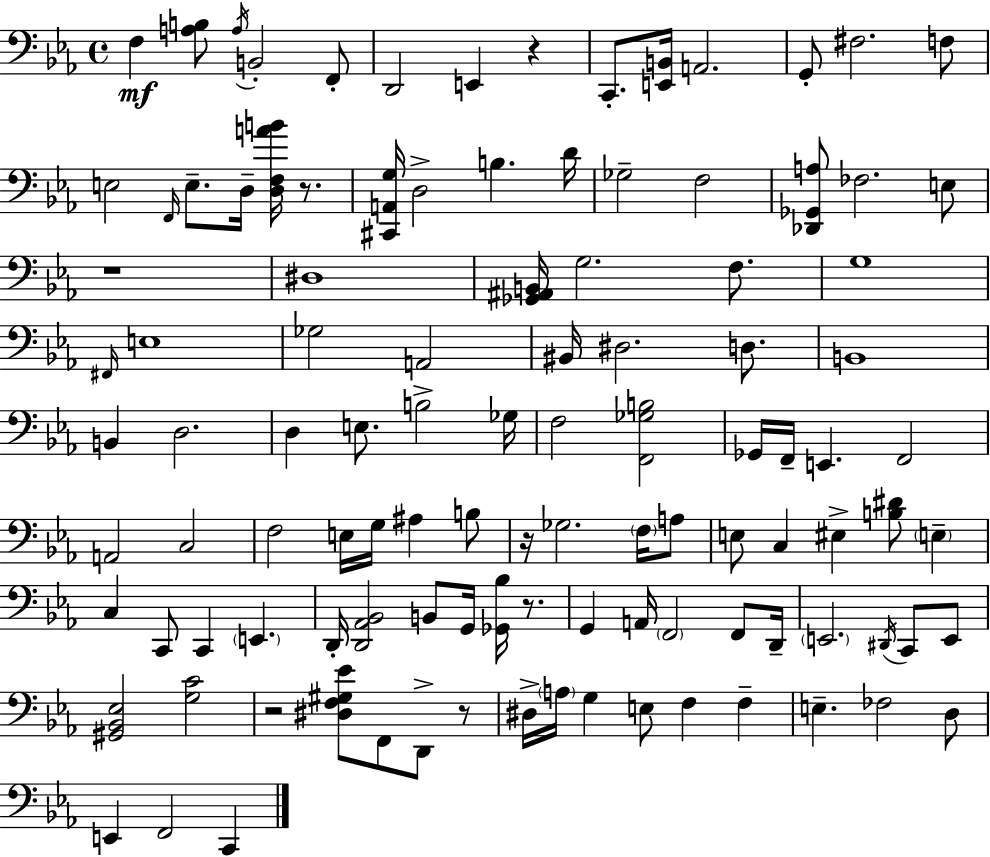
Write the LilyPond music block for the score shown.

{
  \clef bass
  \time 4/4
  \defaultTimeSignature
  \key ees \major
  f4\mf <a b>8 \acciaccatura { a16 } b,2-. f,8-. | d,2 e,4 r4 | c,8.-. <e, b,>16 a,2. | g,8-. fis2. f8 | \break e2 \grace { f,16 } e8.-- d16-- <d f a' b'>16 r8. | <cis, a, g>16 d2-> b4. d'16 | ges2-- f2 | <des, ges, a>8 fes2. e8 | \break r1 | dis1 | <ges, ais, b,>16 g2. f8. | g1 | \break \grace { fis,16 } e1 | ges2 a,2 | bis,16 dis2. d8. | b,1 | \break b,4 d2. | d4 e8. b2-> ges16 | f2 <f, ges b>2 | ges,16 f,16-- e,4. f,2 | \break a,2 c2 | f2 e16 g16 ais4 b8 | r16 ges2. \parenthesize f16 a8 | e8 c4 eis4-> <b dis'>8 \parenthesize e4-- | \break c4 c,8 c,4 \parenthesize e,4. | d,16-. <d, aes, bes,>2 b,8 g,16 <ges, bes>16 r8. | g,4 a,16 \parenthesize f,2 f,8 d,16-- | \parenthesize e,2. \acciaccatura { dis,16 } c,8 e,8 | \break <gis, bes, ees>2 <g c'>2 | r2 <dis f gis ees'>8 f,8 d,8-> r8 | dis16-> \parenthesize a16 g4 e8 f4 f4-- | e4.-- fes2 d8 | \break e,4 f,2 c,4 | \bar "|."
}